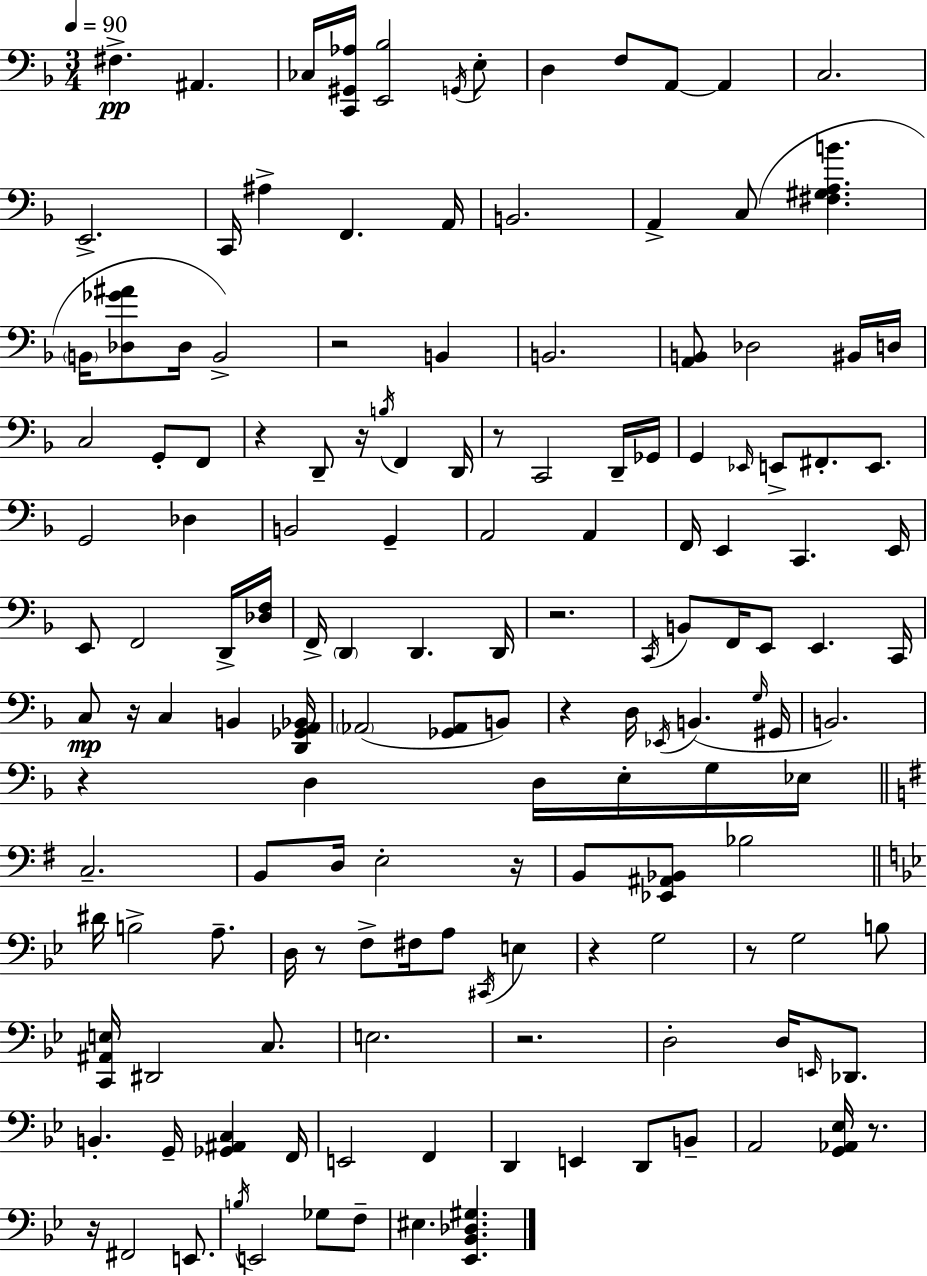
F#3/q. A#2/q. Cb3/s [C2,G#2,Ab3]/s [E2,Bb3]/h {G2/s} E3/e D3/q F3/e A2/e A2/q C3/h. E2/h. C2/s A#3/q F2/q. A2/s B2/h. A2/q C3/e [F#3,G#3,A3,B4]/q. B2/s [Db3,Gb4,A#4]/e Db3/s B2/h R/h B2/q B2/h. [A2,B2]/e Db3/h B#2/s D3/s C3/h G2/e F2/e R/q D2/e R/s {B3/s} F2/q D2/s R/e C2/h D2/s Gb2/s G2/q {Eb2/s} E2/e F#2/e. E2/e. G2/h Db3/q B2/h G2/q A2/h A2/q F2/s E2/q C2/q. E2/s E2/e F2/h D2/s [Db3,F3]/s F2/s D2/q D2/q. D2/s R/h. {C2/s} B2/e F2/s E2/e E2/q. C2/s C3/e R/s C3/q B2/q [D2,Gb2,A2,Bb2]/s Ab2/h [Gb2,Ab2]/e B2/e R/q D3/s {Eb2/s} B2/q. {G3/s} G#2/s B2/h. R/q D3/q D3/s E3/s G3/s Eb3/s C3/h. B2/e D3/s E3/h R/s B2/e [Eb2,A#2,Bb2]/e Bb3/h D#4/s B3/h A3/e. D3/s R/e F3/e F#3/s A3/e {C#2/s} E3/q R/q G3/h R/e G3/h B3/e [C2,A#2,E3]/s D#2/h C3/e. E3/h. R/h. D3/h D3/s {E2/s} Db2/e. B2/q. G2/s [Gb2,A#2,C3]/q F2/s E2/h F2/q D2/q E2/q D2/e B2/e A2/h [G2,Ab2,Eb3]/s R/e. R/s F#2/h E2/e. {B3/s} E2/h Gb3/e F3/e E#3/q. [Eb2,Bb2,Db3,G#3]/q.